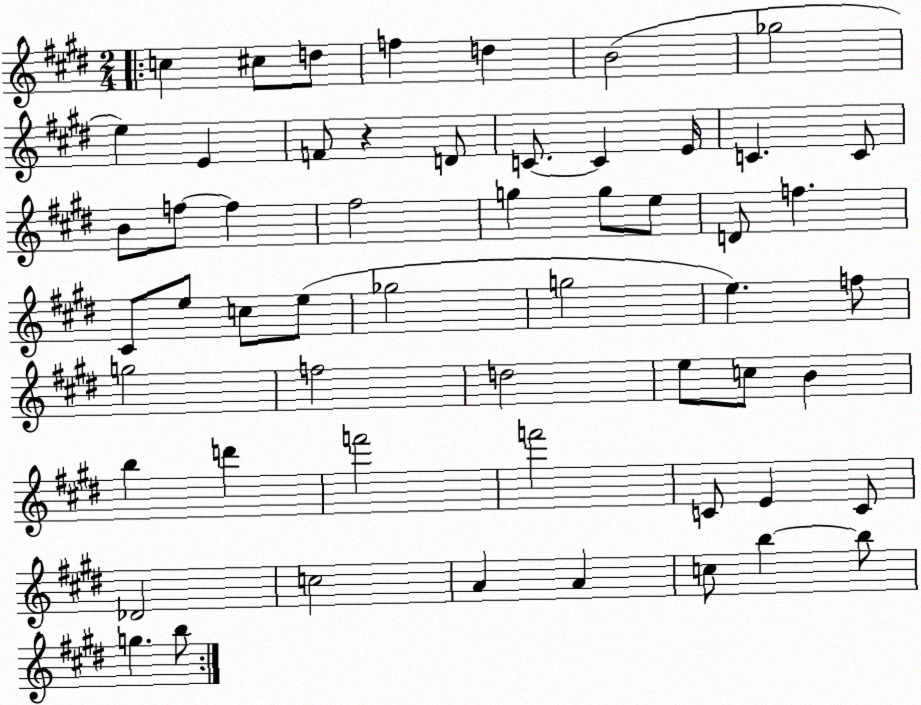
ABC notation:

X:1
T:
M:2/4
L:1/8
K:E
|: =c2 ^c =d | =f2 =d2 | (B4 | _g4 |
e2) E2 | =F z2 =D | =C3/2- =C2 E/2 | =C3 =C |
B =f- =f2 | f4 | =g2 =g e | =D =f3 |
C e =c (e | _g4 | =g4 | e3) =f |
=g4 | =f4 | =d4 | e =c B2 |
b2 =d'2 | =f'4 | =f'4 | =C E2 =C |
_D4 | =c4 | A2 A2 | =c b2- b |
=g3 b :|